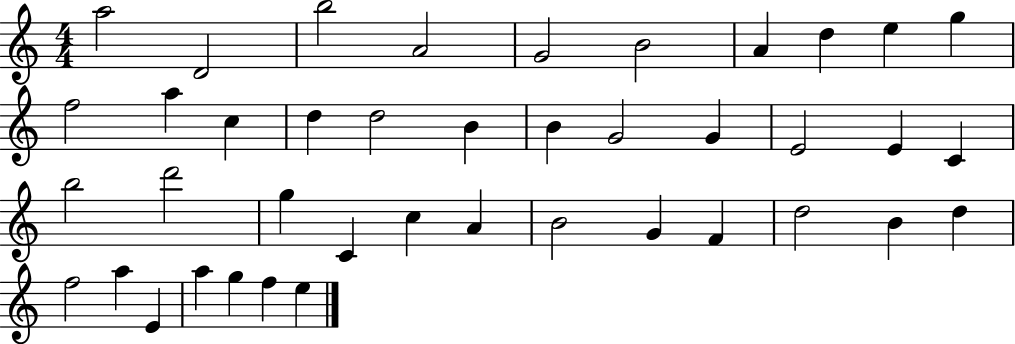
A5/h D4/h B5/h A4/h G4/h B4/h A4/q D5/q E5/q G5/q F5/h A5/q C5/q D5/q D5/h B4/q B4/q G4/h G4/q E4/h E4/q C4/q B5/h D6/h G5/q C4/q C5/q A4/q B4/h G4/q F4/q D5/h B4/q D5/q F5/h A5/q E4/q A5/q G5/q F5/q E5/q